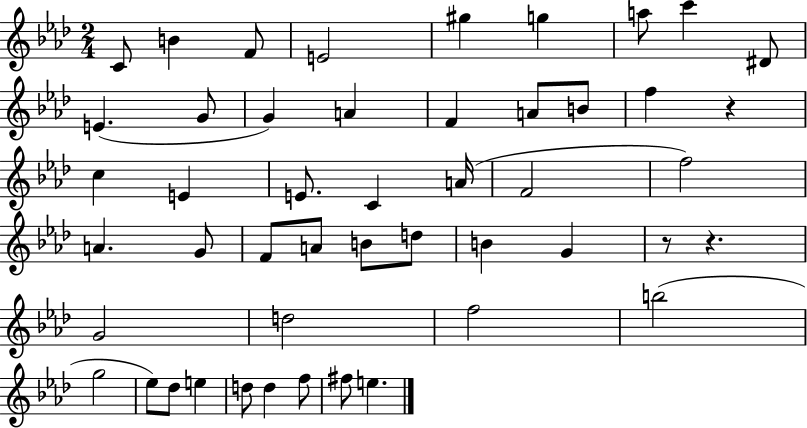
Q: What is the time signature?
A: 2/4